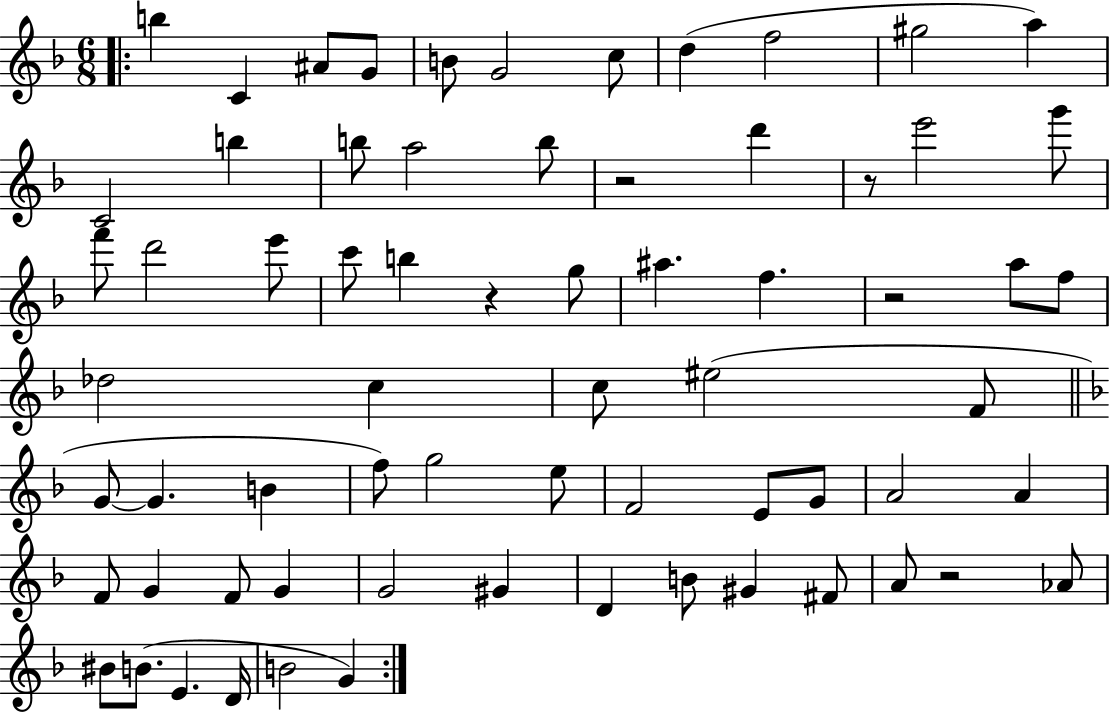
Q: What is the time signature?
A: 6/8